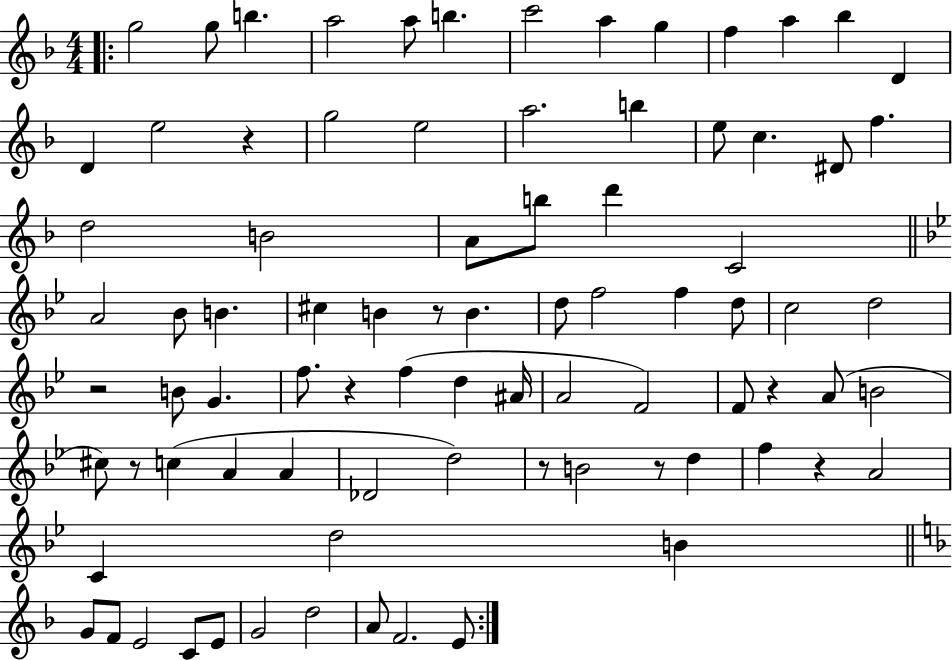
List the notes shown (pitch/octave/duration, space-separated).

G5/h G5/e B5/q. A5/h A5/e B5/q. C6/h A5/q G5/q F5/q A5/q Bb5/q D4/q D4/q E5/h R/q G5/h E5/h A5/h. B5/q E5/e C5/q. D#4/e F5/q. D5/h B4/h A4/e B5/e D6/q C4/h A4/h Bb4/e B4/q. C#5/q B4/q R/e B4/q. D5/e F5/h F5/q D5/e C5/h D5/h R/h B4/e G4/q. F5/e. R/q F5/q D5/q A#4/s A4/h F4/h F4/e R/q A4/e B4/h C#5/e R/e C5/q A4/q A4/q Db4/h D5/h R/e B4/h R/e D5/q F5/q R/q A4/h C4/q D5/h B4/q G4/e F4/e E4/h C4/e E4/e G4/h D5/h A4/e F4/h. E4/e